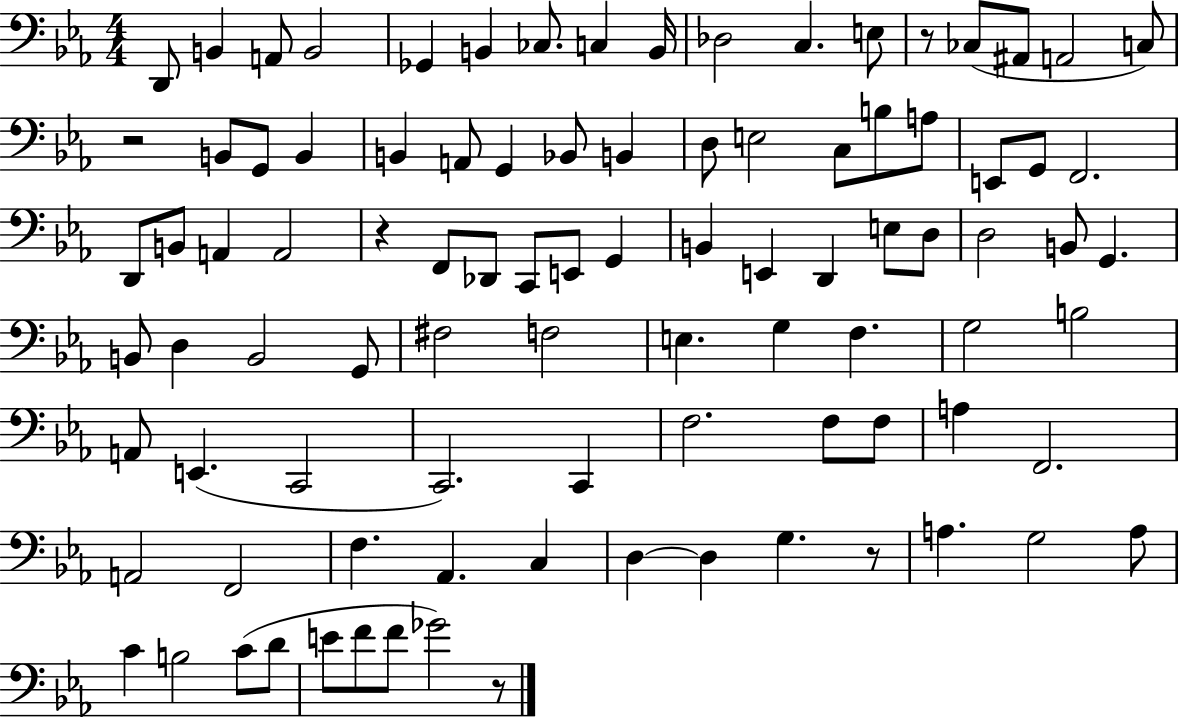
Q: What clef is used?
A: bass